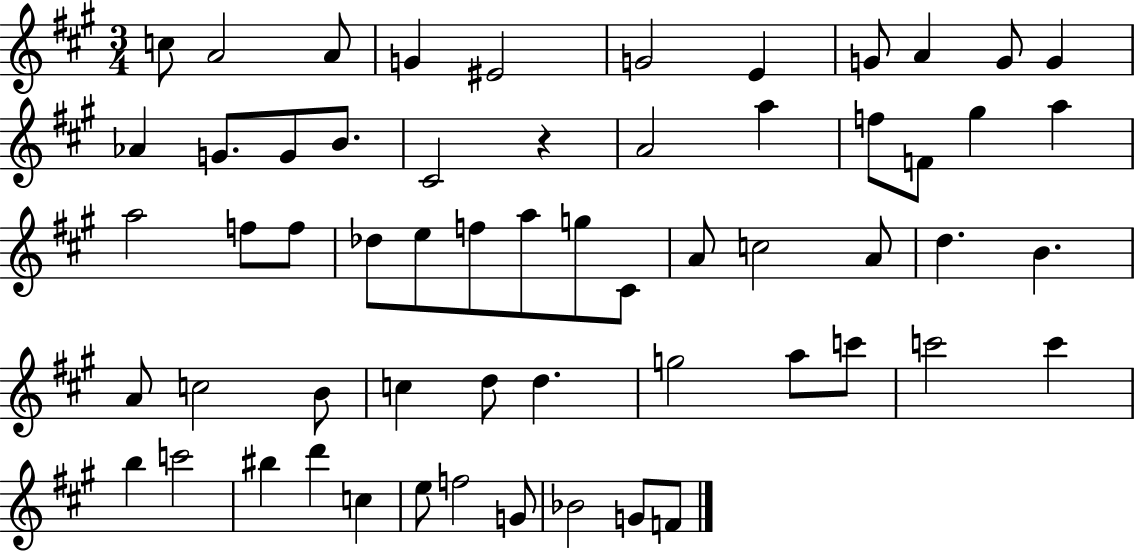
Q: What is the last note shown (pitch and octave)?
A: F4